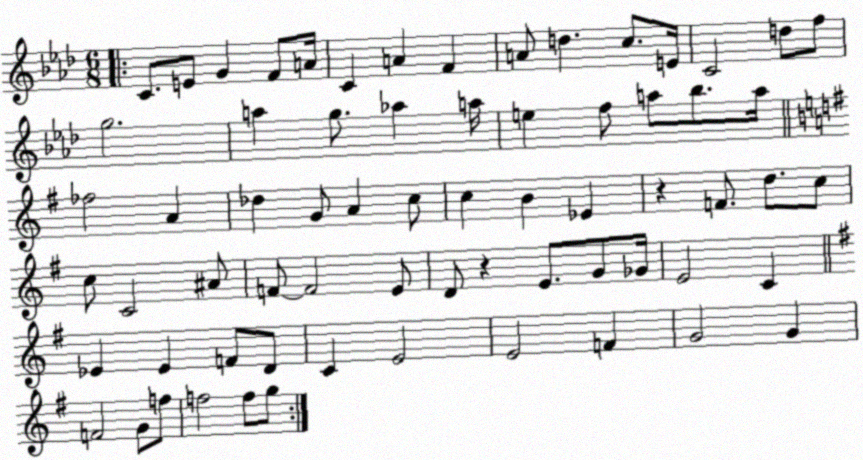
X:1
T:
M:6/8
L:1/8
K:Ab
|: C3/2 =E G2 F =A/2 | C2 =A2 F2 | =A =d3 c3/2 =E/2 | C4 =d f |
g6 | =a2 g3/2 _a2 =a/2 | =e2 f =a b3/2 =a/2 ||
K:G
_f4 A2 | _d2 G A2 c | c2 B2 _E2 | z2 =F3/2 d3/2 c |
c C4 ^A | =F- =F4 E | D z2 E3/2 G _G/2 | E4 C2 ||
K:Em
_E2 _E2 =F D | C2 E4 | E4 =F2 | G4 G2 |
=F4 G =f | =f4 =f g :|